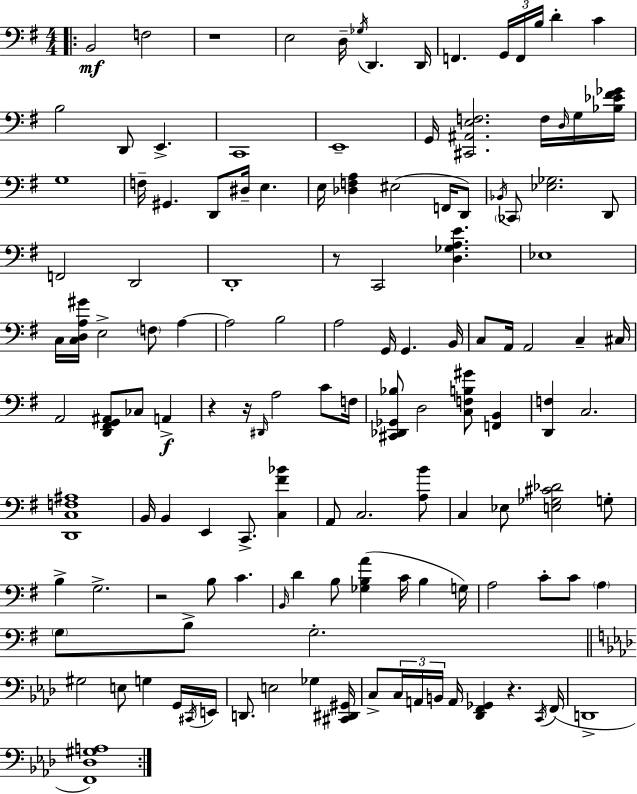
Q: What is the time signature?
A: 4/4